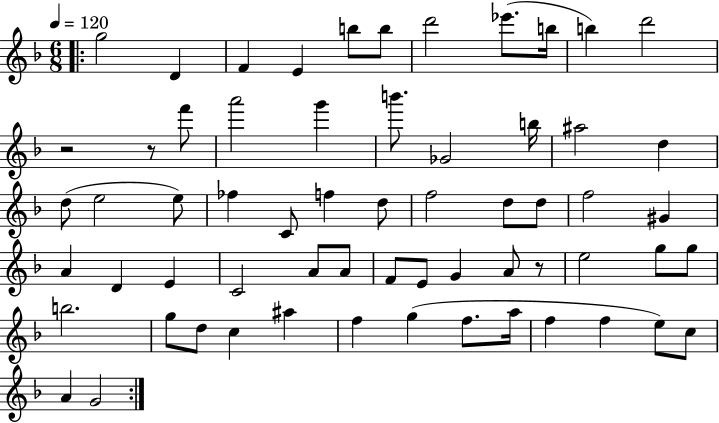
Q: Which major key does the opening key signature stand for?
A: F major